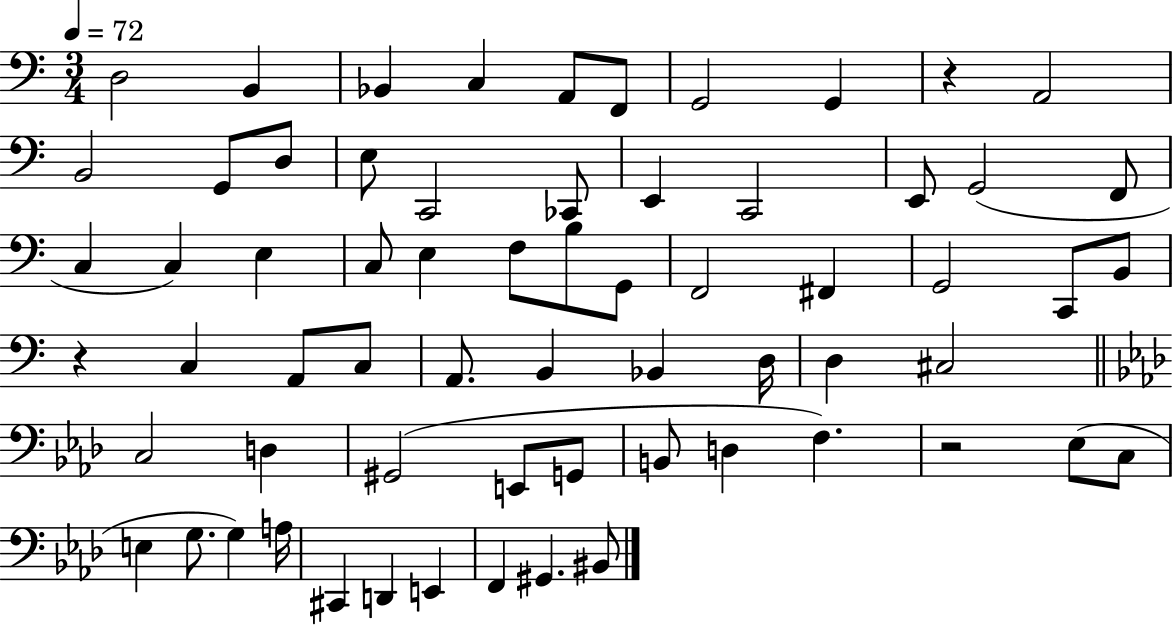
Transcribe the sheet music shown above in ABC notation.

X:1
T:
M:3/4
L:1/8
Q:1/4=72
K:C clef=bass
D,4 B,,2 | _B,,2 C,2 A,, F,, | G,,4 G,,2 | z2 A,,4 |
B,,4 G,, D, | E, C,,4 _C,, | E,,2 C,,4 | E,, (G,,4 F,, |
C,2 C,2) E,2 | C, E,2 F, B, G,, | F,,4 ^F,,2 | G,,4 C,, B,, |
z2 C,2 A,, C, | A,,3/2 B,,2 _B,,2 D,/2 | D,2 ^C,4 ||
K:Ab clef=bass
C,4 =D,2 | (^G,,4 =E,, =G,, | =B,, =D,2 F,3) | z4 (E, C, |
=E,2 G,3/2 G,2) =A,/2 | ^C,,2 =D,,2 =E,,2 | F,,2 ^G,,3 ^B,, |]